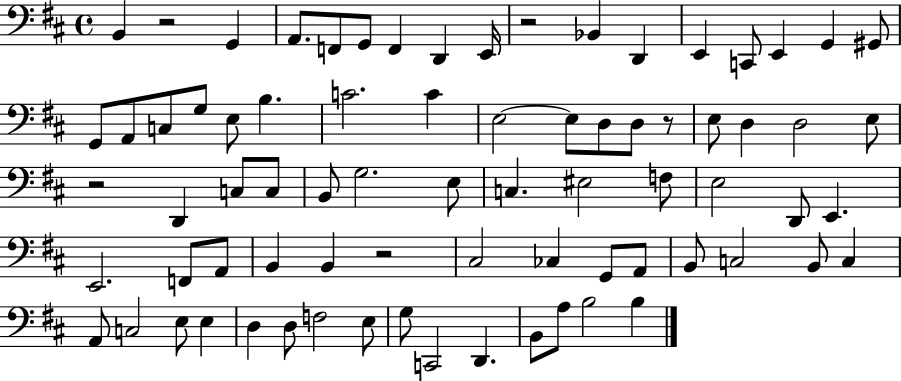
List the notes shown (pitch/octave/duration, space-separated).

B2/q R/h G2/q A2/e. F2/e G2/e F2/q D2/q E2/s R/h Bb2/q D2/q E2/q C2/e E2/q G2/q G#2/e G2/e A2/e C3/e G3/e E3/e B3/q. C4/h. C4/q E3/h E3/e D3/e D3/e R/e E3/e D3/q D3/h E3/e R/h D2/q C3/e C3/e B2/e G3/h. E3/e C3/q. E#3/h F3/e E3/h D2/e E2/q. E2/h. F2/e A2/e B2/q B2/q R/h C#3/h Cb3/q G2/e A2/e B2/e C3/h B2/e C3/q A2/e C3/h E3/e E3/q D3/q D3/e F3/h E3/e G3/e C2/h D2/q. B2/e A3/e B3/h B3/q